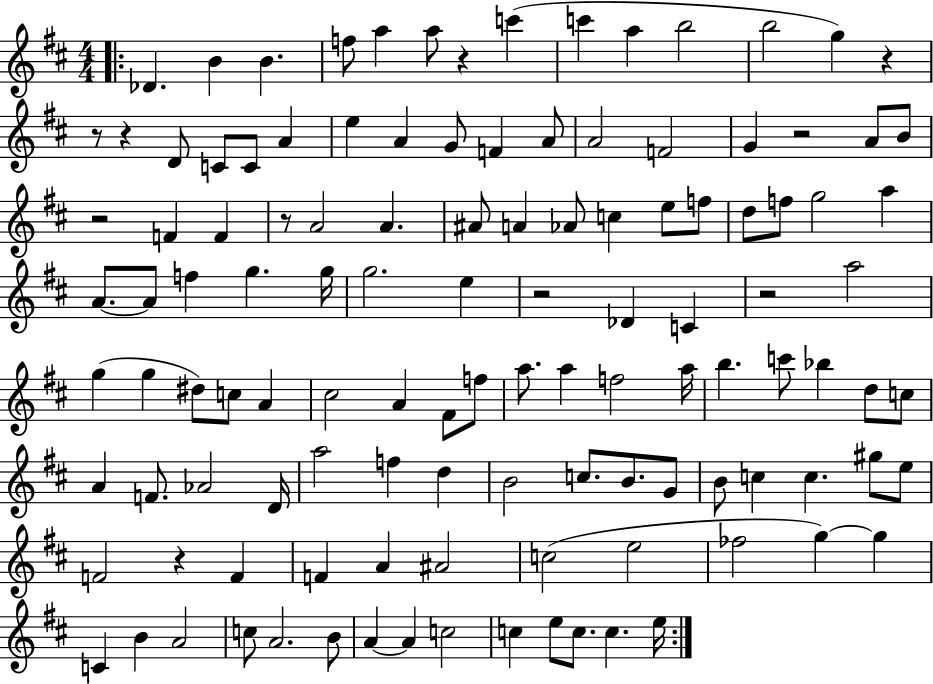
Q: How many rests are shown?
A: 10